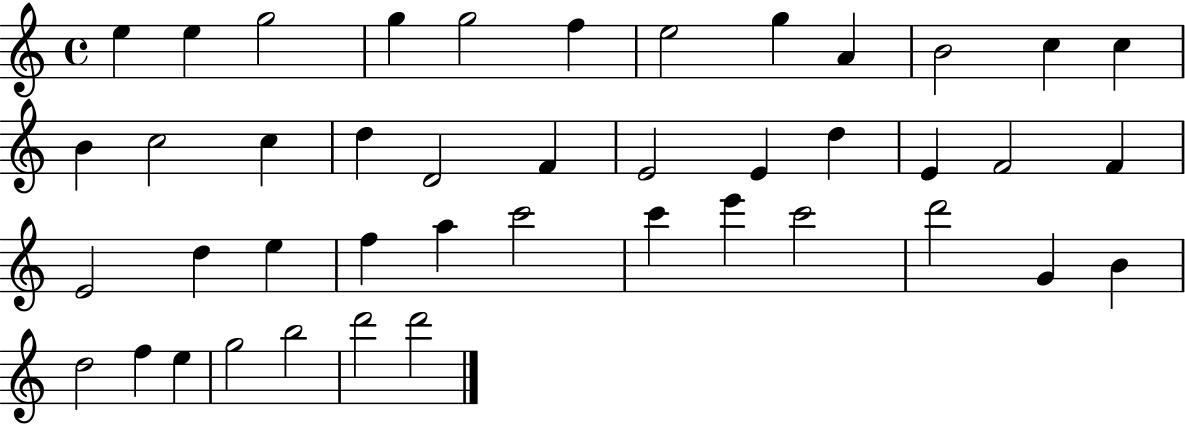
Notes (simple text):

E5/q E5/q G5/h G5/q G5/h F5/q E5/h G5/q A4/q B4/h C5/q C5/q B4/q C5/h C5/q D5/q D4/h F4/q E4/h E4/q D5/q E4/q F4/h F4/q E4/h D5/q E5/q F5/q A5/q C6/h C6/q E6/q C6/h D6/h G4/q B4/q D5/h F5/q E5/q G5/h B5/h D6/h D6/h